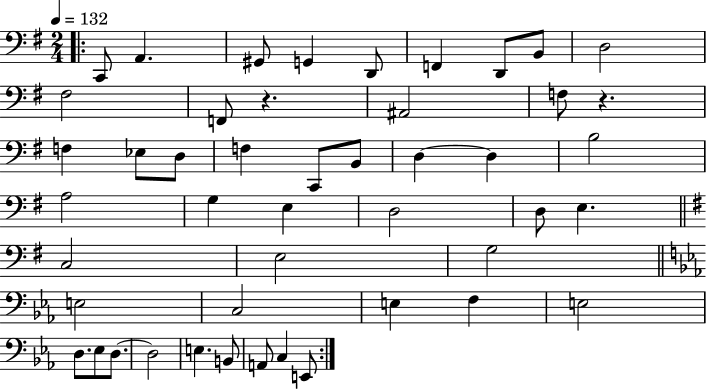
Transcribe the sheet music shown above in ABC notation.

X:1
T:
M:2/4
L:1/8
Q:1/4=132
K:G clef=bass
|: C,, A,,3 | ^G,, =G,,2 D,, | =F,,2 D,, B,, | D,4 |
F,4 | =F,, z3 | ^A,,4 | =F, z3 |
=F,2 _E, D, | =F,2 C,, B,, | D,2- D,2 | B,4 |
A,4 | G,2 E,2 | D,4 | D, E,3 ||
K:G clef=bass
C,4 | E,4 | G,4 ||
K:Eb clef=bass
=E,4 | C,4 | =E,2 F,2 | =E,4 |
D,3/2 E, D,3/2- | D,4 | =E,3 =B,, | =A,, C,2 =E,, :|